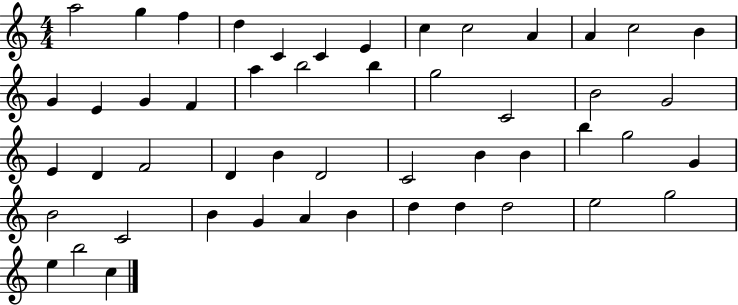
{
  \clef treble
  \numericTimeSignature
  \time 4/4
  \key c \major
  a''2 g''4 f''4 | d''4 c'4 c'4 e'4 | c''4 c''2 a'4 | a'4 c''2 b'4 | \break g'4 e'4 g'4 f'4 | a''4 b''2 b''4 | g''2 c'2 | b'2 g'2 | \break e'4 d'4 f'2 | d'4 b'4 d'2 | c'2 b'4 b'4 | b''4 g''2 g'4 | \break b'2 c'2 | b'4 g'4 a'4 b'4 | d''4 d''4 d''2 | e''2 g''2 | \break e''4 b''2 c''4 | \bar "|."
}